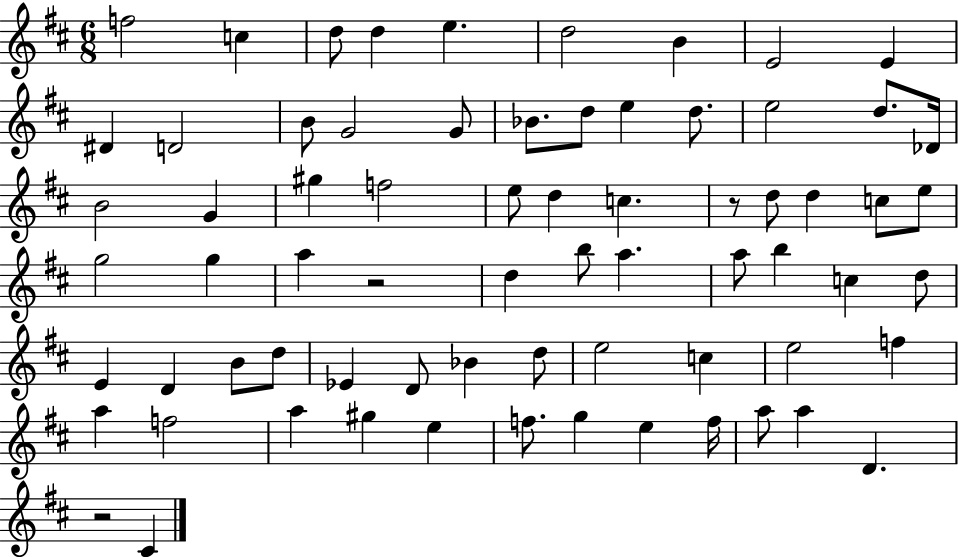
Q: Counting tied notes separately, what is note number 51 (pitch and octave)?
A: E5